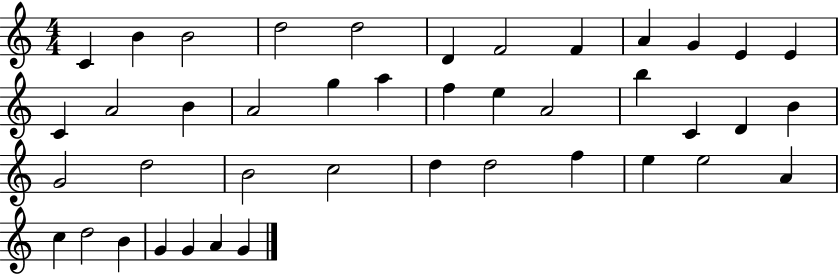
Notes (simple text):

C4/q B4/q B4/h D5/h D5/h D4/q F4/h F4/q A4/q G4/q E4/q E4/q C4/q A4/h B4/q A4/h G5/q A5/q F5/q E5/q A4/h B5/q C4/q D4/q B4/q G4/h D5/h B4/h C5/h D5/q D5/h F5/q E5/q E5/h A4/q C5/q D5/h B4/q G4/q G4/q A4/q G4/q